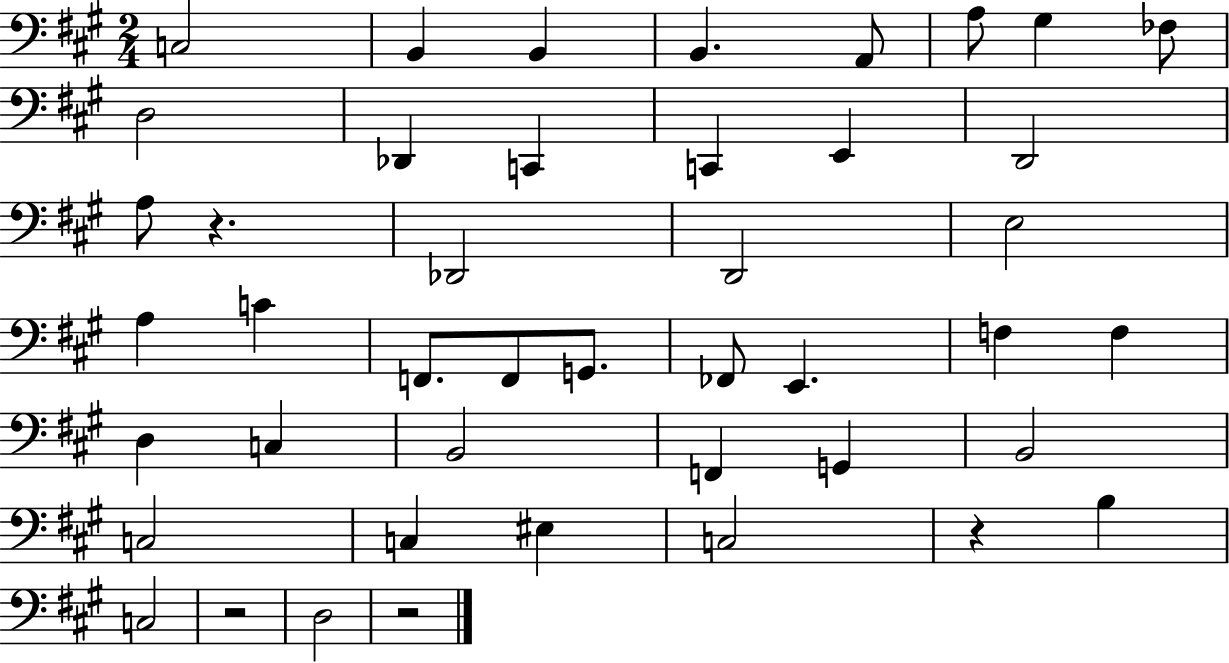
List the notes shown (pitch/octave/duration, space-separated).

C3/h B2/q B2/q B2/q. A2/e A3/e G#3/q Fb3/e D3/h Db2/q C2/q C2/q E2/q D2/h A3/e R/q. Db2/h D2/h E3/h A3/q C4/q F2/e. F2/e G2/e. Fb2/e E2/q. F3/q F3/q D3/q C3/q B2/h F2/q G2/q B2/h C3/h C3/q E#3/q C3/h R/q B3/q C3/h R/h D3/h R/h